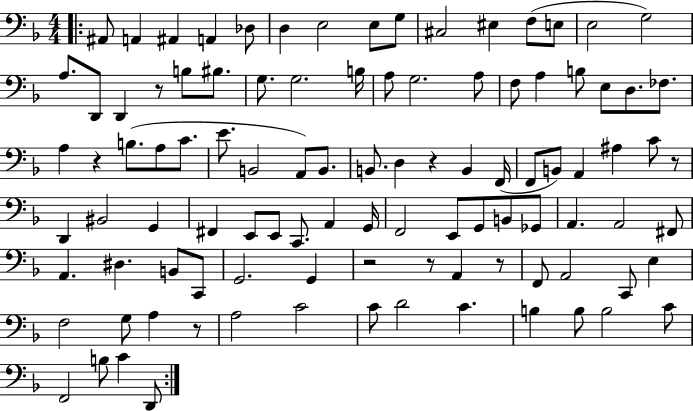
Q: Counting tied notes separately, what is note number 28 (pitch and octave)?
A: A3